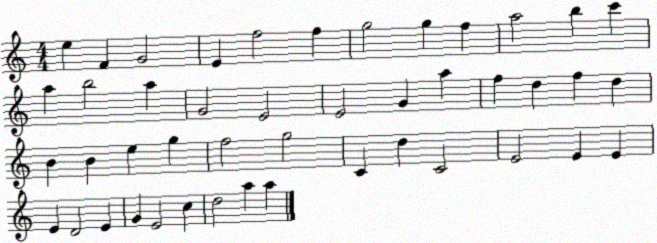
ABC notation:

X:1
T:
M:4/4
L:1/8
K:C
e2 F2 G4 | E2 f4 f2 | g4 g2 f2 | a4 b2 c'2 |
a2 b4 a2 | G4 E4 | E4 G2 a2 | f2 d2 f2 d2 |
B2 B2 e2 g2 | f4 g4 | C2 d2 C4 | E4 E2 E2 |
E2 D4 E2 | G2 E4 c2 | d4 a2 a2 |]